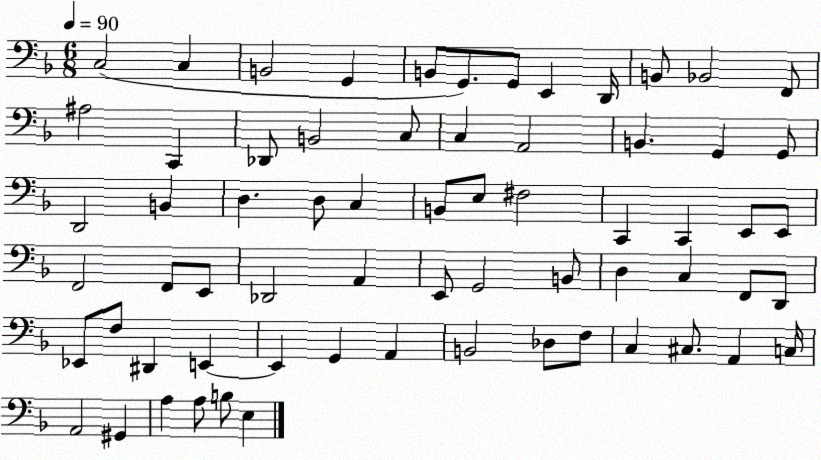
X:1
T:
M:6/8
L:1/8
Q:1/4=90
K:F clef=bass
(C,4 C,2 | =B,,4 G,,2 | =B,, G,,3/2) G,, E,,2 D,,/2 | =B,, _B,,4 F,, |
^A,4 C,,2 | _D,, =B,,4 C, | C,2 A,,4 | =B,,3 G,,2 G,, |
D,,4 =B,,2 | D,3 D, C,2 | =B,, E, ^F,4 | C,,2 C,,2 E,, E,, |
F,,4 F,, E,, | _D,,4 A,,2 | E,, G,,4 =B,, | D,2 C,2 F,, D,, |
_E,, F, ^D,,2 =E,,2- | E,,2 G,,2 A,,2 | =B,,4 _D, F, | C,2 ^C,3/2 A,,2 =C,/2 |
A,,4 ^G,,2 | A,2 A, =B, E,2 |]